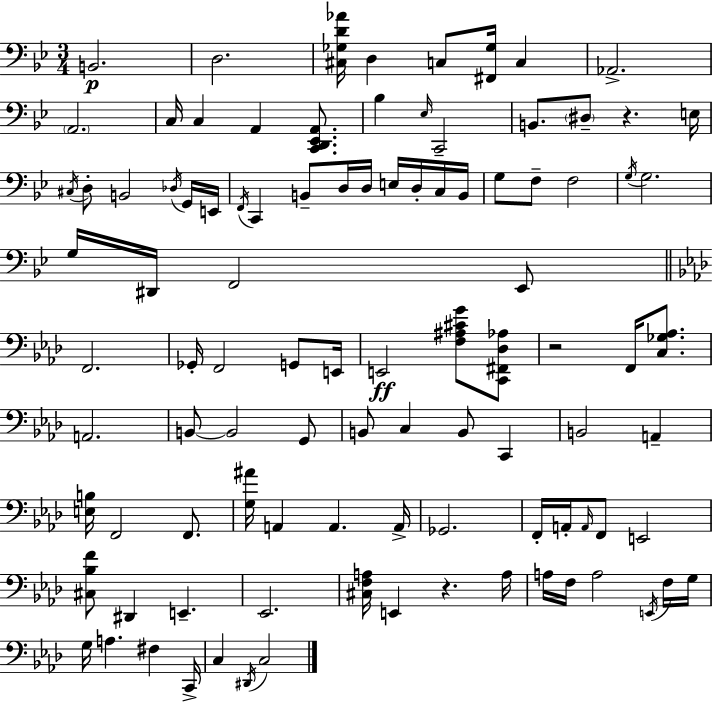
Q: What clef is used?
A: bass